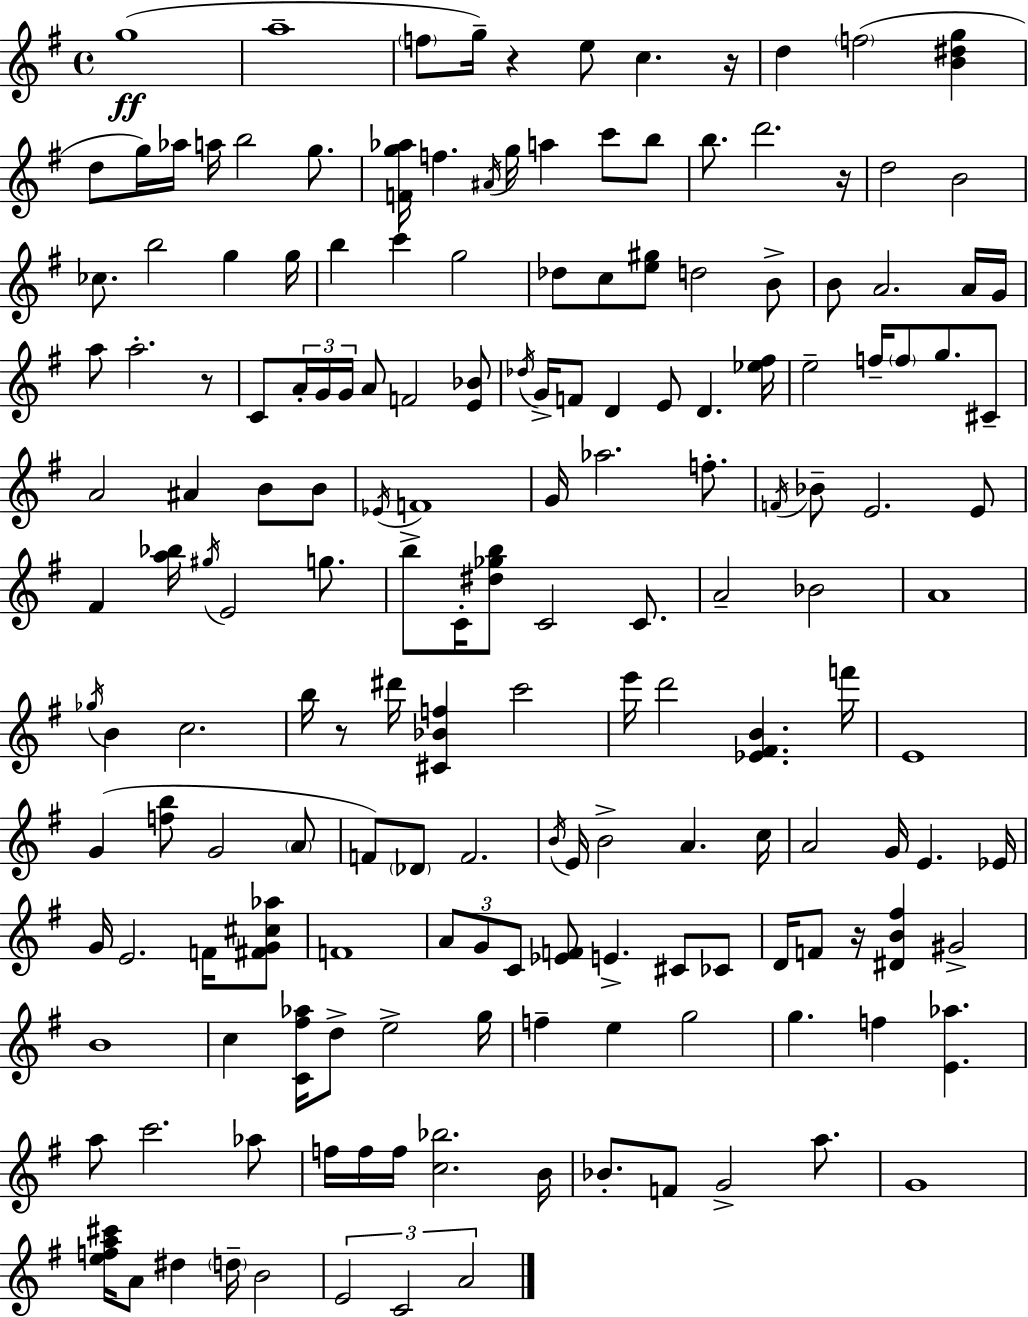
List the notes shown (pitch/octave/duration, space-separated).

G5/w A5/w F5/e G5/s R/q E5/e C5/q. R/s D5/q F5/h [B4,D#5,G5]/q D5/e G5/s Ab5/s A5/s B5/h G5/e. [F4,G5,Ab5]/s F5/q. {A#4/s} G5/s A5/q C6/e B5/e B5/e. D6/h. R/s D5/h B4/h Cb5/e. B5/h G5/q G5/s B5/q C6/q G5/h Db5/e C5/e [E5,G#5]/e D5/h B4/e B4/e A4/h. A4/s G4/s A5/e A5/h. R/e C4/e 3(A4/s G4/s G4/s) A4/e F4/h [E4,Bb4]/e {Db5/s} G4/s F4/e D4/q E4/e D4/q. [Eb5,F#5]/s E5/h F5/s F5/e G5/e. C#4/e A4/h A#4/q B4/e B4/e {Eb4/s} F4/w G4/s Ab5/h. F5/e. {F4/s} Bb4/e E4/h. E4/e F#4/q [A5,Bb5]/s {G#5/s} E4/h G5/e. B5/e C4/s [D#5,Gb5,B5]/e C4/h C4/e. A4/h Bb4/h A4/w {Gb5/s} B4/q C5/h. B5/s R/e D#6/s [C#4,Bb4,F5]/q C6/h E6/s D6/h [Eb4,F#4,B4]/q. F6/s E4/w G4/q [F5,B5]/e G4/h A4/e F4/e Db4/e F4/h. {B4/s} E4/s B4/h A4/q. C5/s A4/h G4/s E4/q. Eb4/s G4/s E4/h. F4/s [F#4,G4,C#5,Ab5]/e F4/w 3(A4/e G4/e C4/e) [Eb4,F4]/e E4/q. C#4/e Cb4/e D4/s F4/e R/s [D#4,B4,F#5]/q G#4/h B4/w C5/q [C4,F#5,Ab5]/s D5/e E5/h G5/s F5/q E5/q G5/h G5/q. F5/q [E4,Ab5]/q. A5/e C6/h. Ab5/e F5/s F5/s F5/s [C5,Bb5]/h. B4/s Bb4/e. F4/e G4/h A5/e. G4/w [E5,F5,A5,C#6]/s A4/e D#5/q D5/s B4/h 3(E4/h C4/h A4/h)